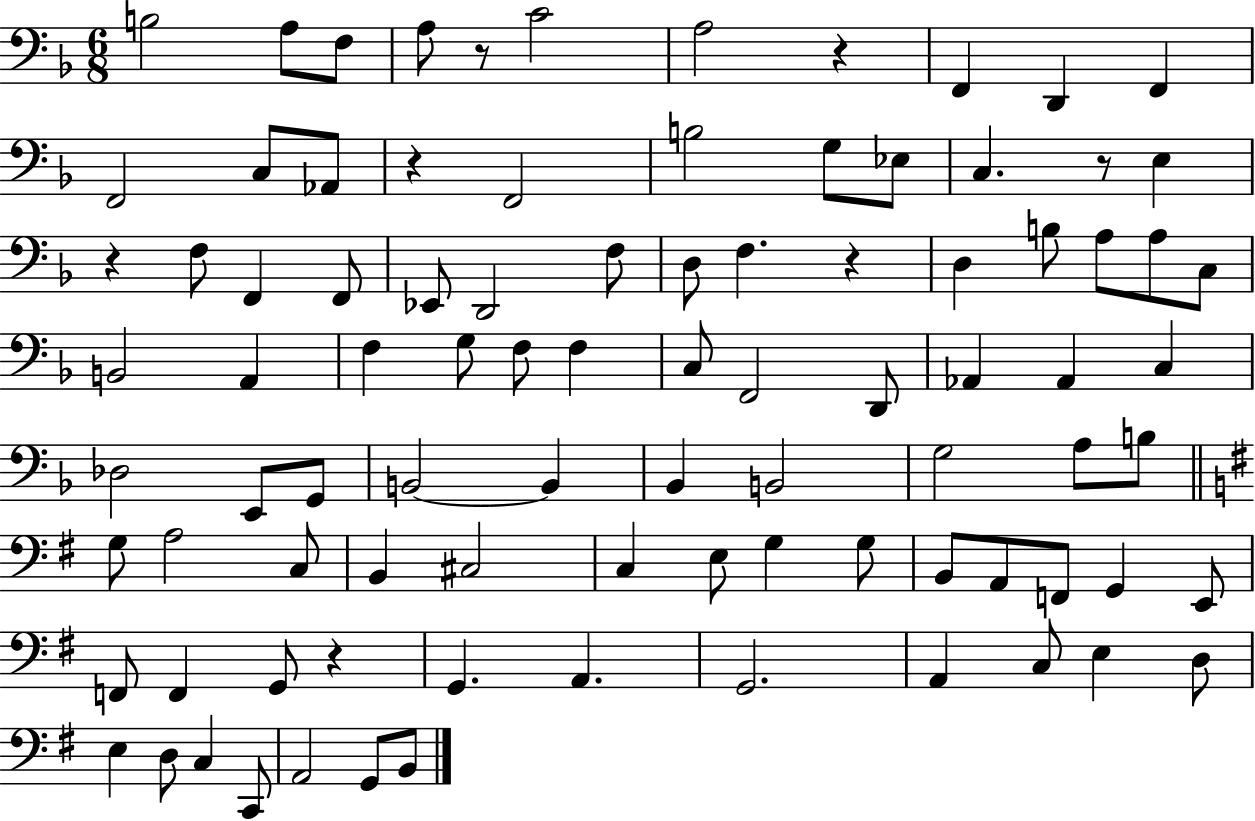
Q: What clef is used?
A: bass